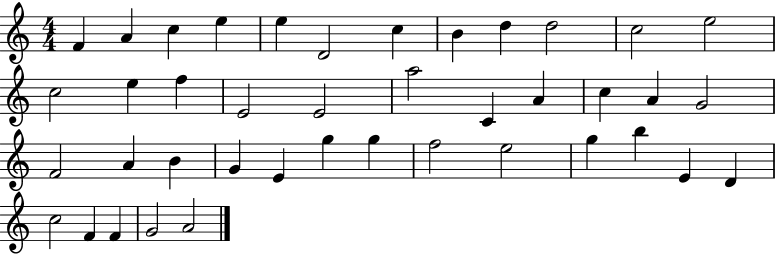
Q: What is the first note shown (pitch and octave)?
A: F4